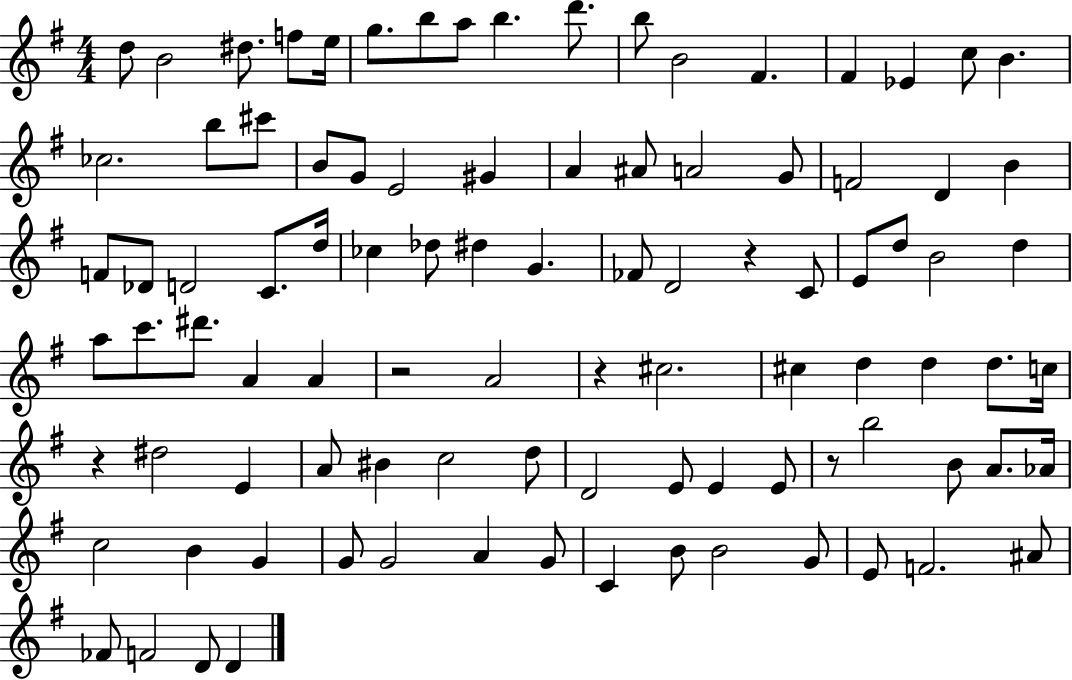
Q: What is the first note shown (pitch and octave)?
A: D5